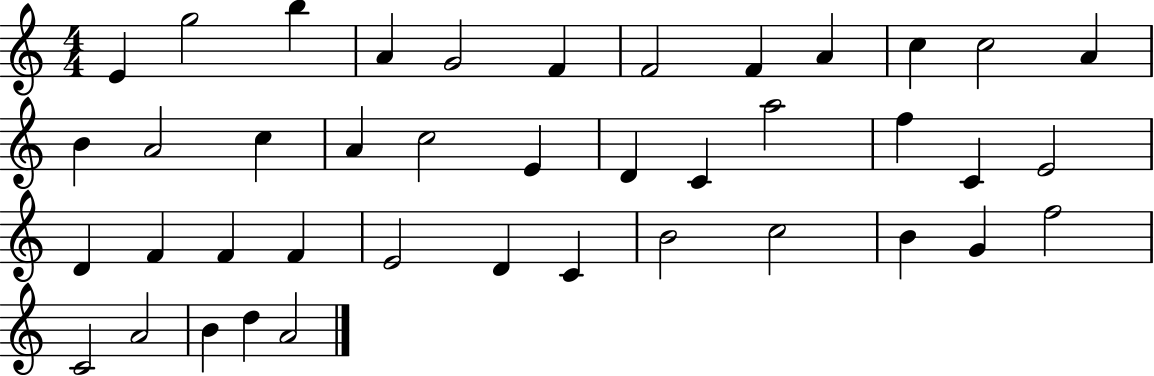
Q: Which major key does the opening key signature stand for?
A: C major